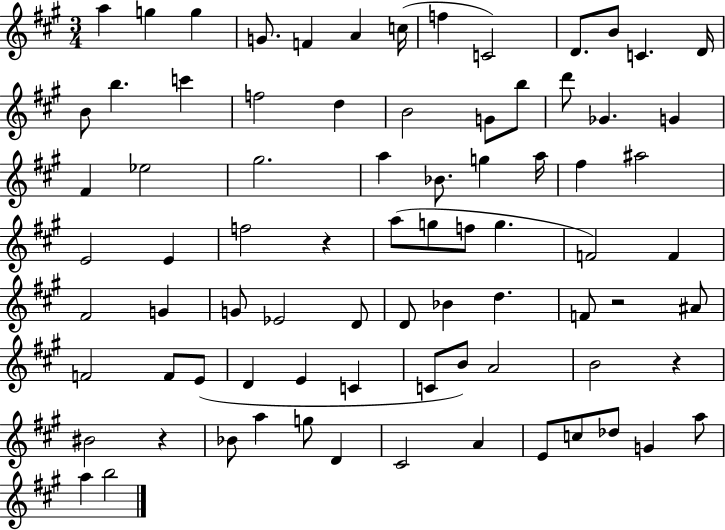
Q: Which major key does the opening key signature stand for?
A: A major